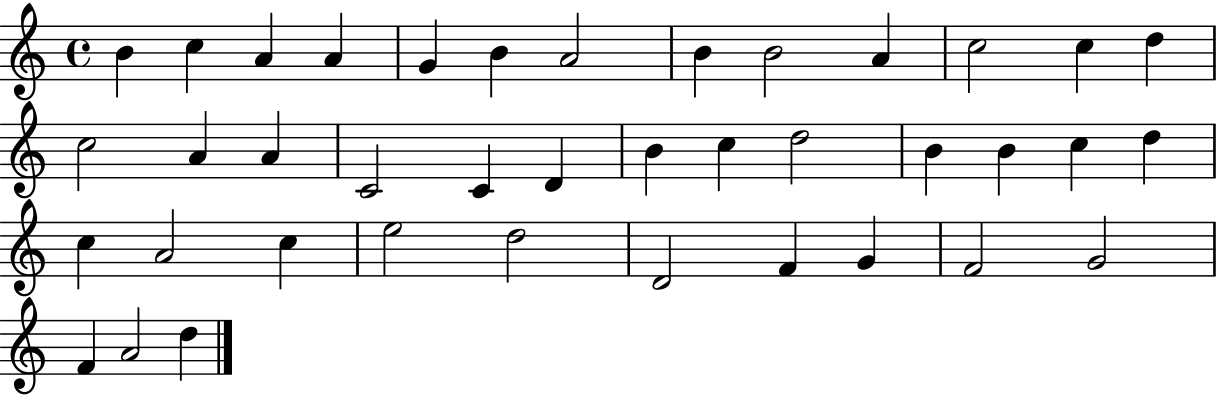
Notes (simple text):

B4/q C5/q A4/q A4/q G4/q B4/q A4/h B4/q B4/h A4/q C5/h C5/q D5/q C5/h A4/q A4/q C4/h C4/q D4/q B4/q C5/q D5/h B4/q B4/q C5/q D5/q C5/q A4/h C5/q E5/h D5/h D4/h F4/q G4/q F4/h G4/h F4/q A4/h D5/q